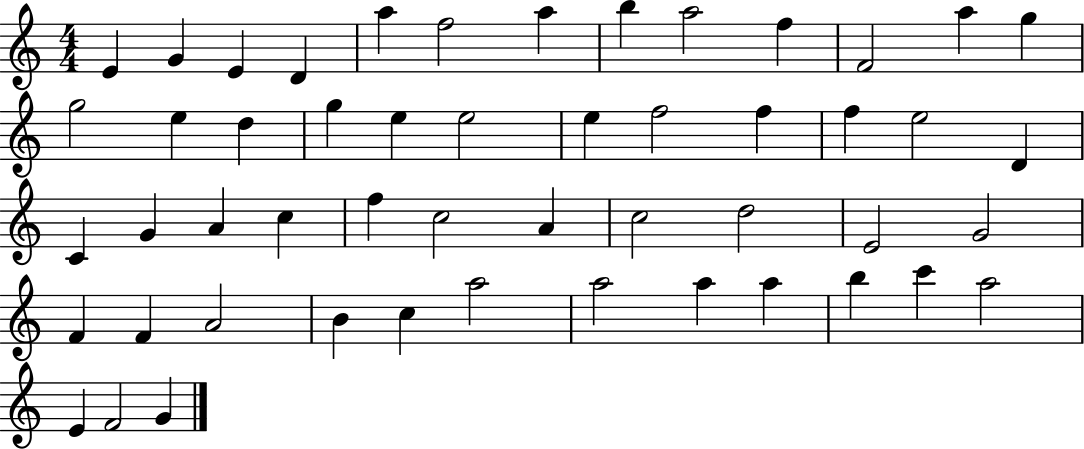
E4/q G4/q E4/q D4/q A5/q F5/h A5/q B5/q A5/h F5/q F4/h A5/q G5/q G5/h E5/q D5/q G5/q E5/q E5/h E5/q F5/h F5/q F5/q E5/h D4/q C4/q G4/q A4/q C5/q F5/q C5/h A4/q C5/h D5/h E4/h G4/h F4/q F4/q A4/h B4/q C5/q A5/h A5/h A5/q A5/q B5/q C6/q A5/h E4/q F4/h G4/q